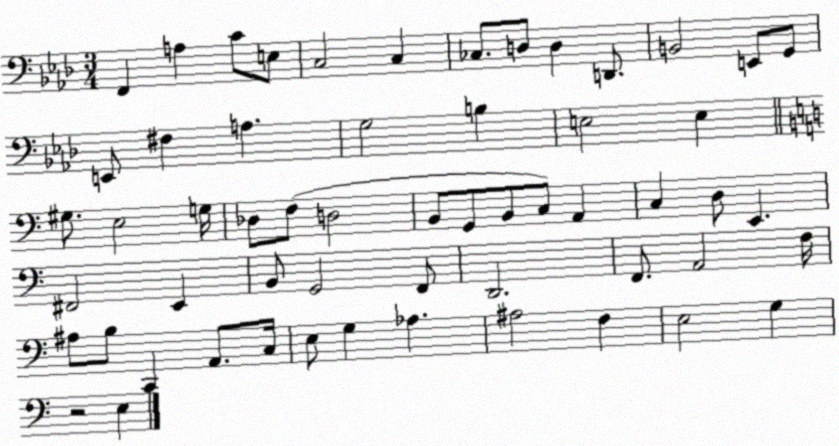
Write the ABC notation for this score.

X:1
T:
M:3/4
L:1/8
K:Ab clef=bass
F,,2 =A,2 C =E, | C,4 C,2 | _C,3/2 =D, =D,2 =D,,3/2 | =B,,4 =E,, G,, |
=E,, ^F,2 =A,3 | G,4 =B,2 | =E,4 =E,2 ||
K:C clef=bass
^G,3/2 E,4 =G,/2 | _D, (F, =D,4 | B,, G,, B,, C,) A,,2 | C,2 D, E,,3 |
^F,,4 E,,2 | B,, G,,4 F,, | D,,6 | F,,3/2 A,,4 F,/2 |
^A, B, C,,2 =A,,3/2 C,/2 | E, G,2 _A,3 | ^A,4 F,2 | E,4 G,2 |
z4 E,2 |]